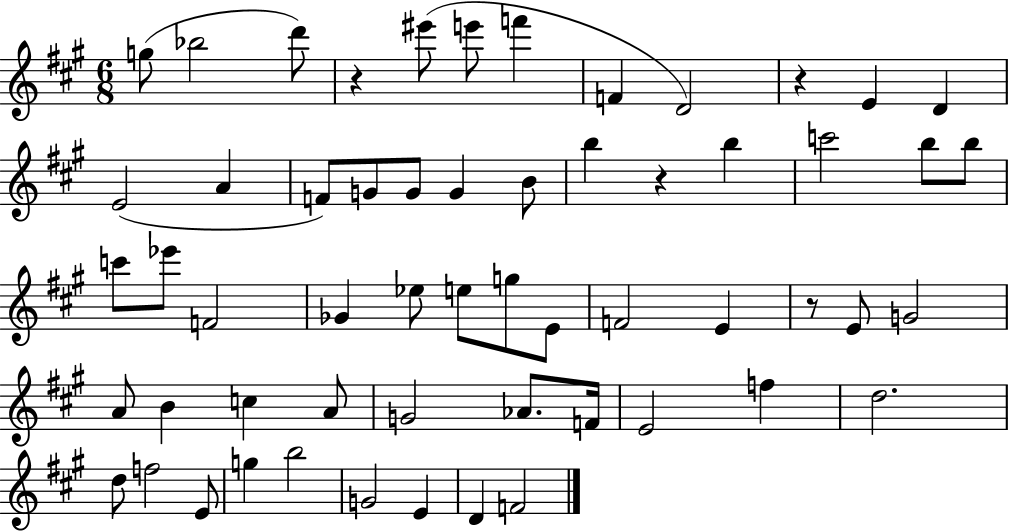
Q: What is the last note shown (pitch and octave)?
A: F4